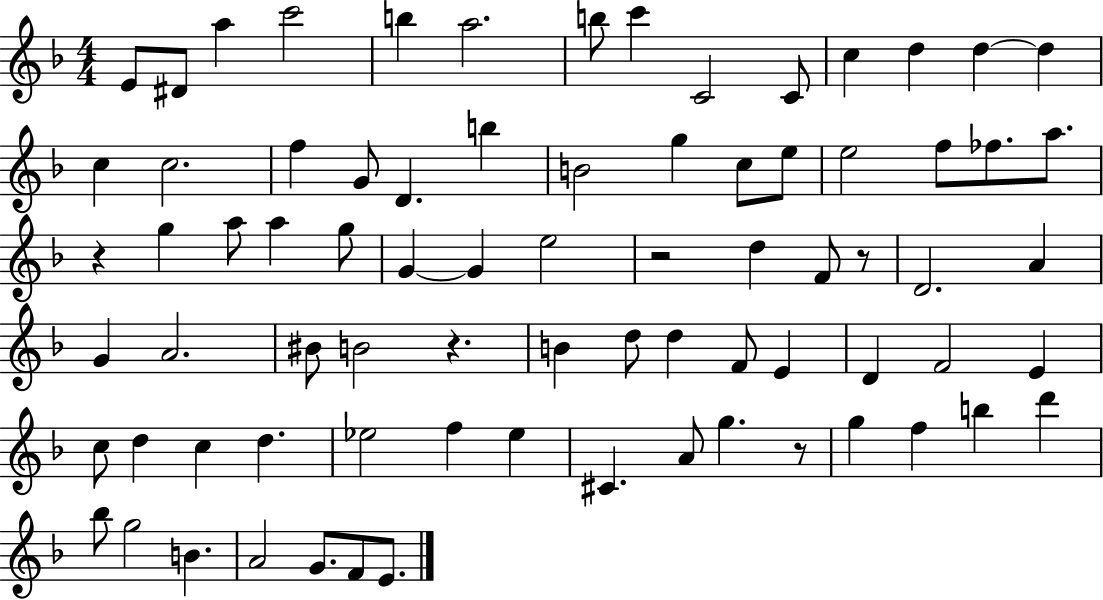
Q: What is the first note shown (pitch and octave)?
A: E4